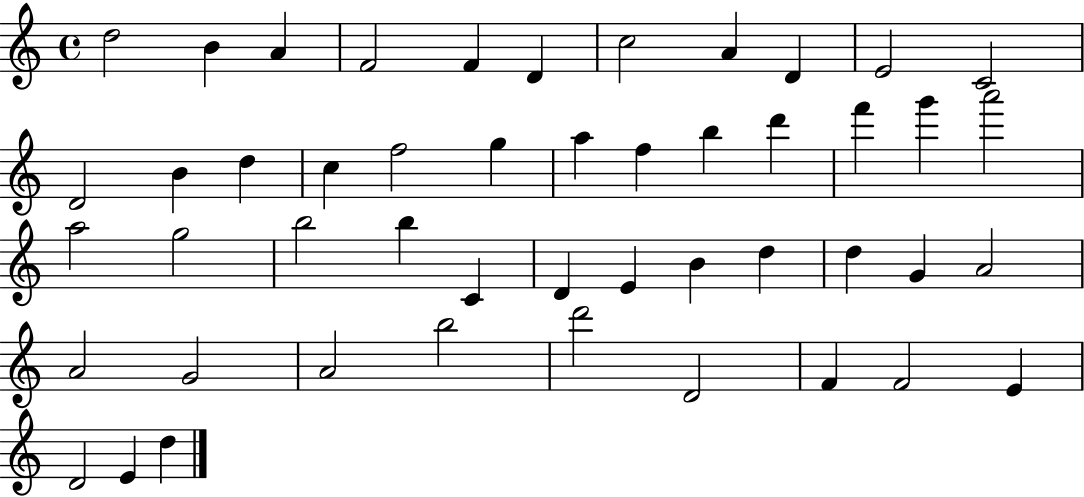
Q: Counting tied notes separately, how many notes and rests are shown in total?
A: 48